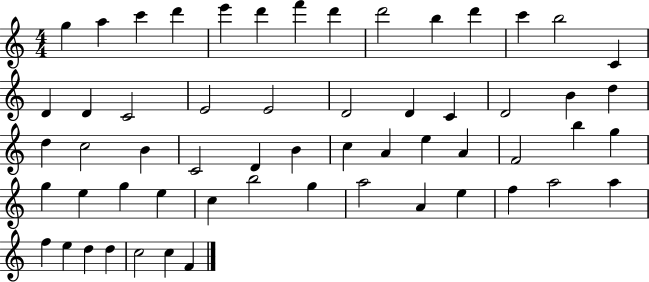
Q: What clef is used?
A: treble